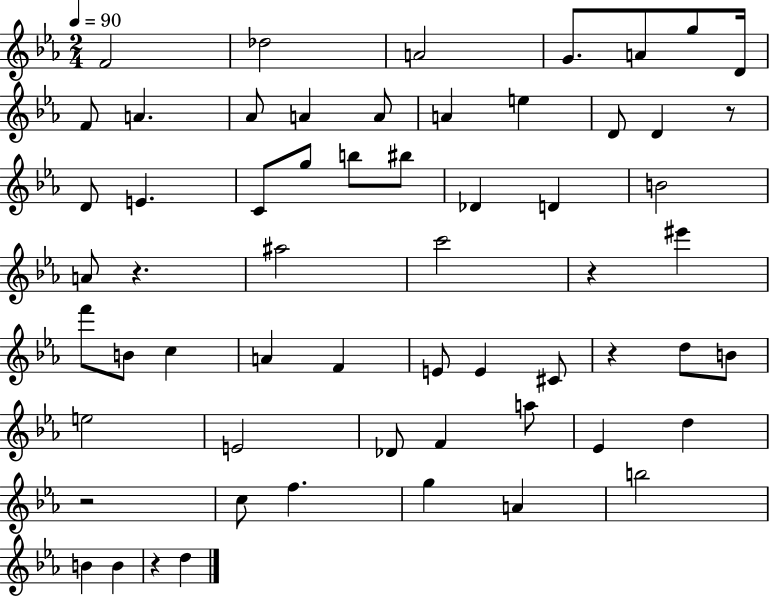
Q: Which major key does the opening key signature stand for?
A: Eb major